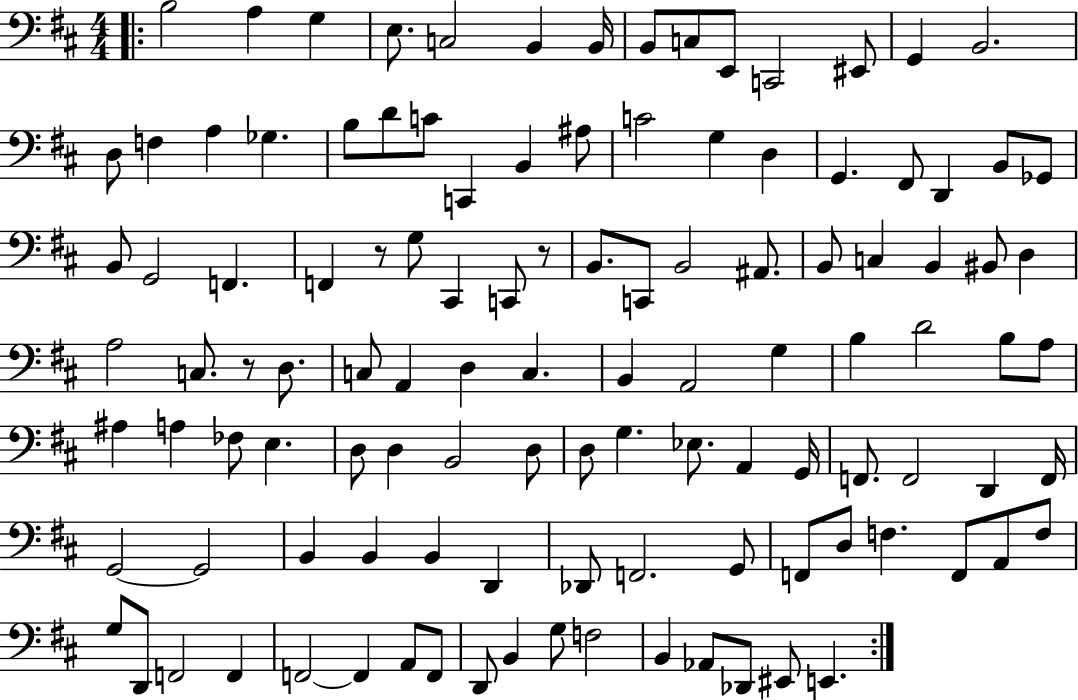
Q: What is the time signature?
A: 4/4